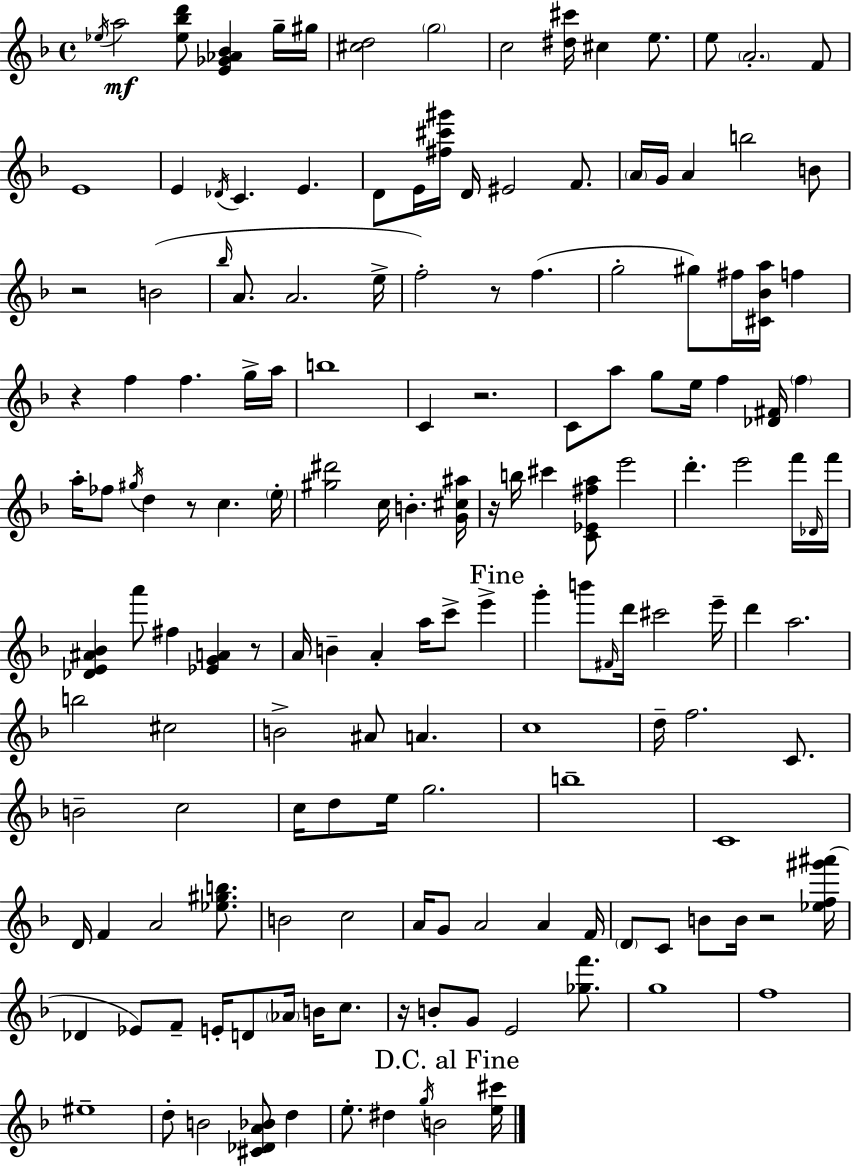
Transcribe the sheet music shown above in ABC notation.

X:1
T:
M:C
L:1/8
K:F
{/_e/2} !mf!a4 [_ebd'] [=E_G_AB]2 !tenuto!=g/2 ^g/2 | [^cd]4 g4 | c4 [^d^c']/2 ^c2 e3/2 | e .A6 F |
E8 | E2 {/_D/2} C3 E3 | D E/2 [^f^c'^g']/2 D/2 ^E4 =F3/2 | A/2 G/2 A2 =b4 =B |
z4 (=B4 | {b/2} A3/2 A6 !accent!e/2 | .f4) z (f3 | .g4 ^g) ^f/2 [^CBa]/2 =f2 |
z2 f2 f3 !accent!g/2 a/2 | =b8 | C2 z6 | C a g e/2 f2 [_D^F]/2 =f2 |
.a/2 _f {/^g/2} d2 z c3 .e/2 | [^g^d']4 c/2 .=B3 [=G^c^a]/2 | z/2 =b/2 ^c'2 [=C_E^fa] =e'4 | .d'3 e'4 f'/2 {_D/2} f'/2 |
[_DE^AB]2 =a' ^f2 [_EG=A]2 z | A/2 !tenuto!=B2 .A2 a/2 !accent!c' !accent!e'2 "^Fine"| .g'2 =b' {^F/2} d'/2 ^c'4 !tenuto!e'/2 | d'2 a6 |
=b4 ^c4 | !accent!=B4 ^A =A3 | c8 | !tenuto!d/2 f6 C3/2 |
!tenuto!=B4 c4 | c/2 d e/2 g6 | !tenuto!=b8 | C8 |
D/2 F2 A4 [_e^g=b]3/2 | =B4 c4 | A/2 G A4 A2 F/2 | D C =B =B/2 z4 ([_ef^g'^a']/2 |
_D2 _E) !tenuto!F .=E/2 =D _A/2 =B/2 c3/2 | z/2 .=B G E4 [_gf']3/2 | g8 | f8 |
!tenuto!^e8 | .d =B4 [^C_DA_B] =d2 | .e3/2 ^d2 {/g/2} =B4 [e^c']/2 "^D.C. al Fine"|]